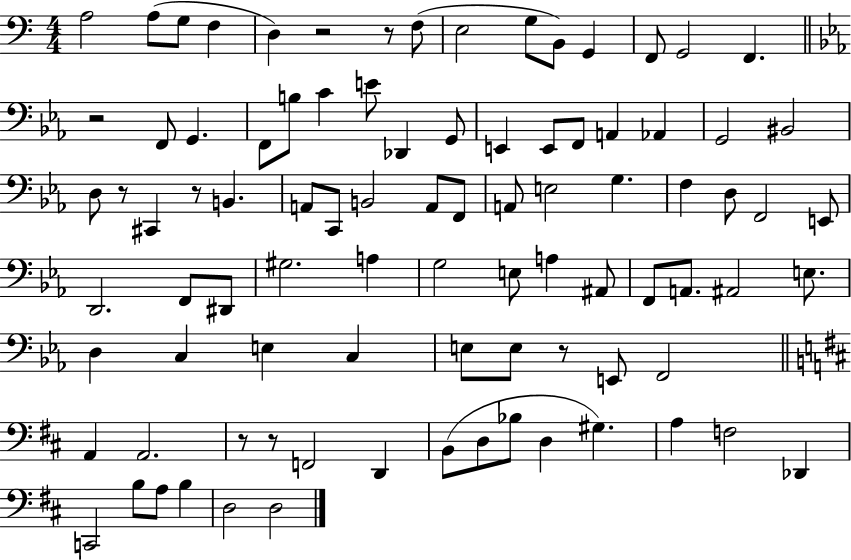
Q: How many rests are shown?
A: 8